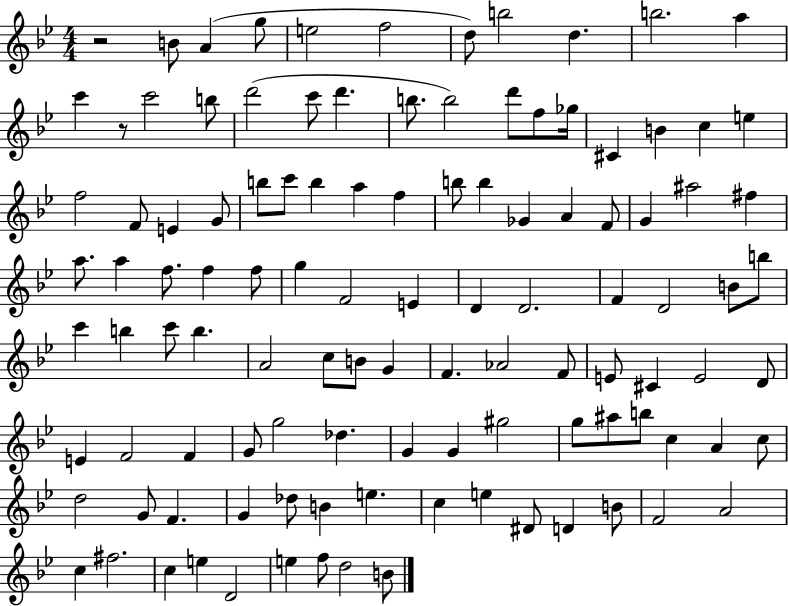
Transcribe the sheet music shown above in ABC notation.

X:1
T:
M:4/4
L:1/8
K:Bb
z4 =B (A2 g | =e4 f4 | d) =b4 d3 | =b6 a2 |
c'2 z c'4 =b | (d'4 c' d'3 | =b3/2 =b4) d' f _g/2 | ^C2 =B2 =c2 =e2 |
f4 F =E2 G | =b c' =b2 a2 f2 | =b =b2 _G2 A2 F | G2 ^a4 ^f2 |
a3/2 a2 f3/2 f2 f | g2 F4 =E2 | D2 D6 | F2 D4 =B =b |
c'2 =b2 c' =b3 | A4 c =B G2 | F3 _A4 F | =E ^C2 =E4 D |
=E2 F4 F2 | G g4 _d3 | G2 G2 ^g4 | g ^a =b c2 =A2 c |
d4 G F3 | G2 _d =B2 =e3 | c2 =e2 ^D =D2 =B | F4 A4 |
c2 ^f6 | c2 =e2 D4 | =e2 f d4 =B |]